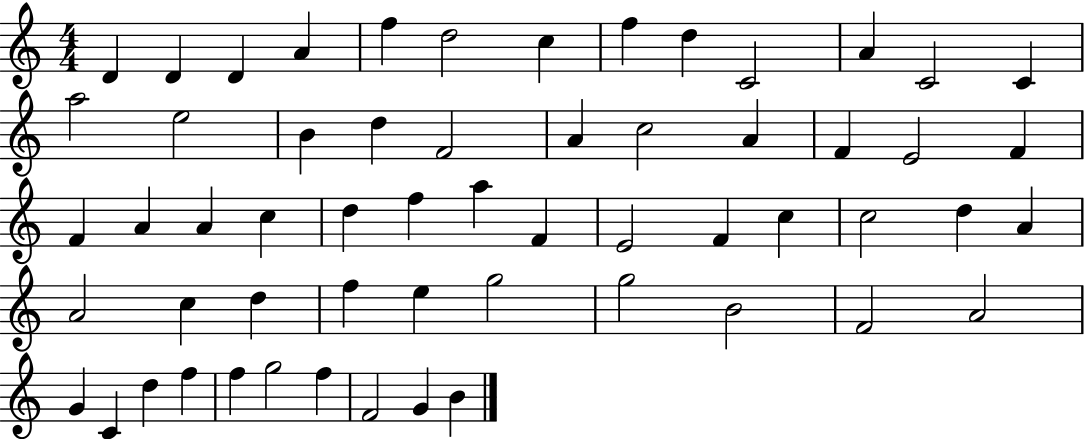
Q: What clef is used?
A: treble